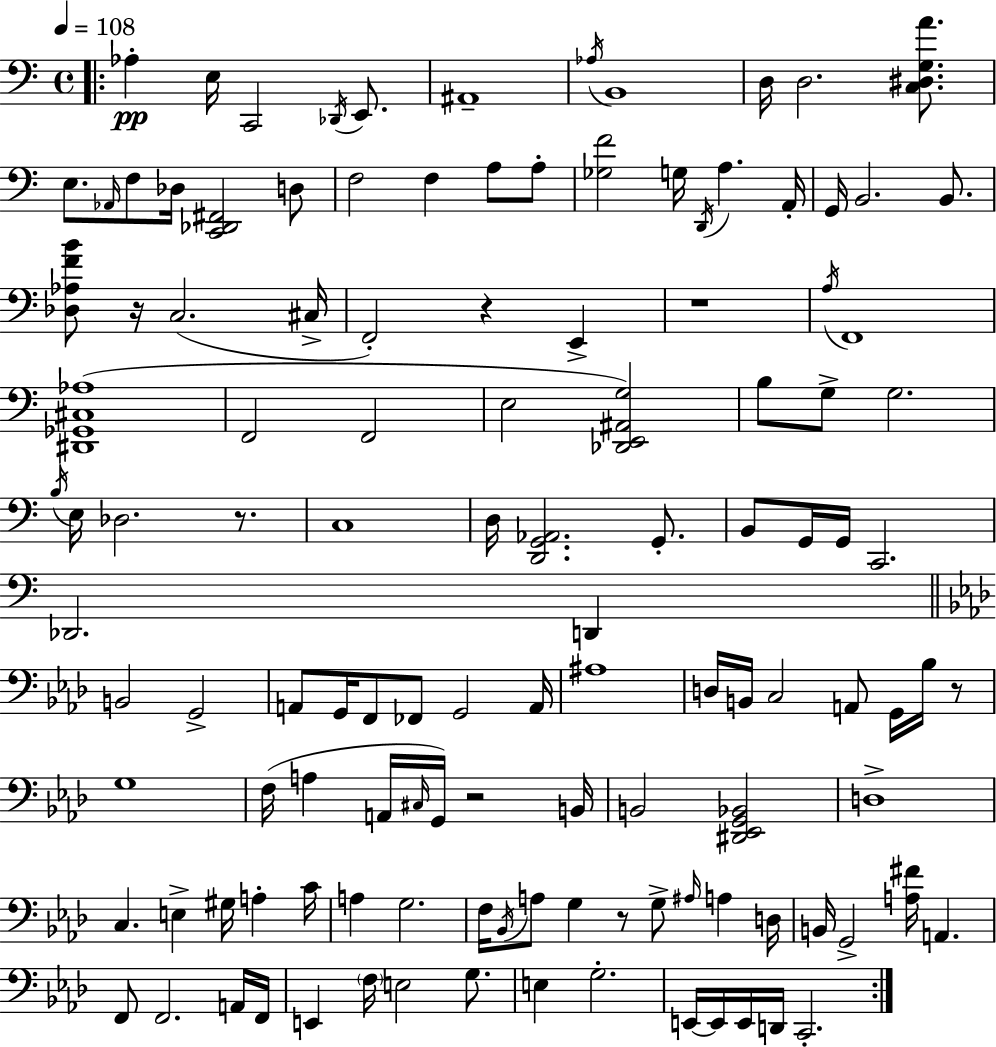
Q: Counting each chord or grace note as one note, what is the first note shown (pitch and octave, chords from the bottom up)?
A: Ab3